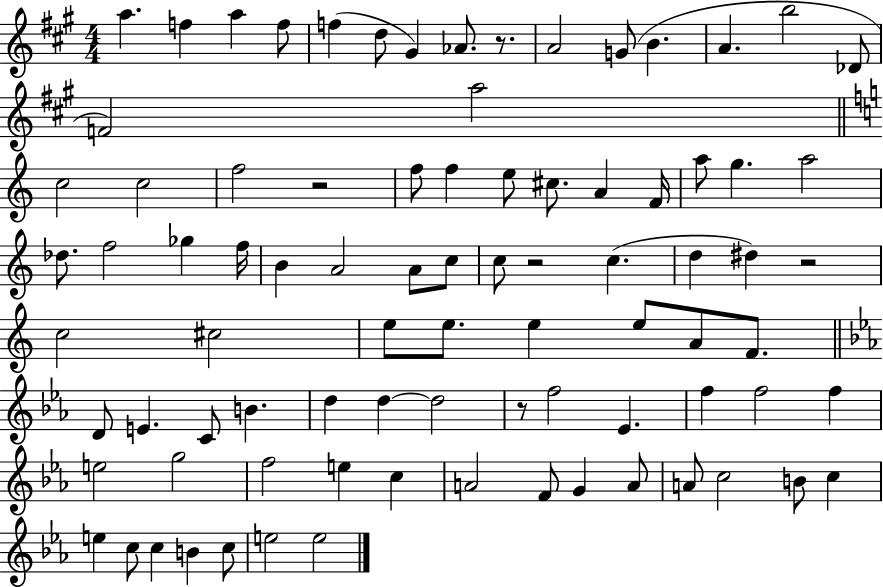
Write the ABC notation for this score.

X:1
T:
M:4/4
L:1/8
K:A
a3 =f2 a2 =f | (=f2 d G2) _A3/2 z3/2 | A4 (=G B3 | A3 b4 _D |
=F4) a4 ||
K:C
c4 c4 | f4 z4 | f f2 e ^c3/2 A2 F/2 | a g3 a4 |
_d3/2 f4 _g2 f/2 | B2 A4 A c | c z4 (c3 | d2 ^d2) z4 |
c4 ^c4 | e e3/2 e2 e A F3/2 ||
K:Cm
D =E3 C =B3 | d2 d2- d4 | z f4 E3 | f2 f4 f2 |
=e4 g4 | f4 =e2 c2 | =A4 F G2 =A | =A c4 =B c2 |
=e2 c c2 =B2 c | =e4 =e4 |]